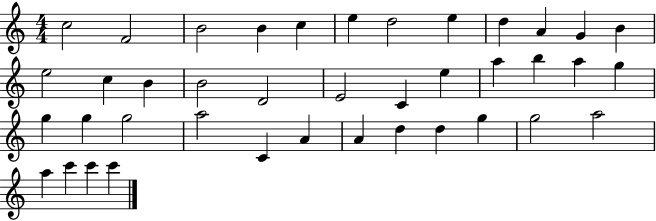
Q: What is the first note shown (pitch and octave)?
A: C5